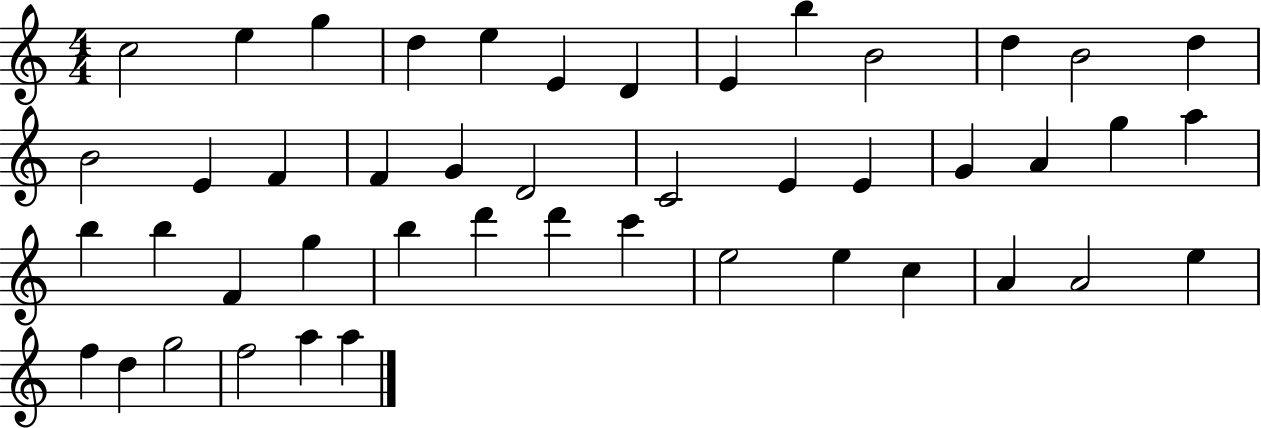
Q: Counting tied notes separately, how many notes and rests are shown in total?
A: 46